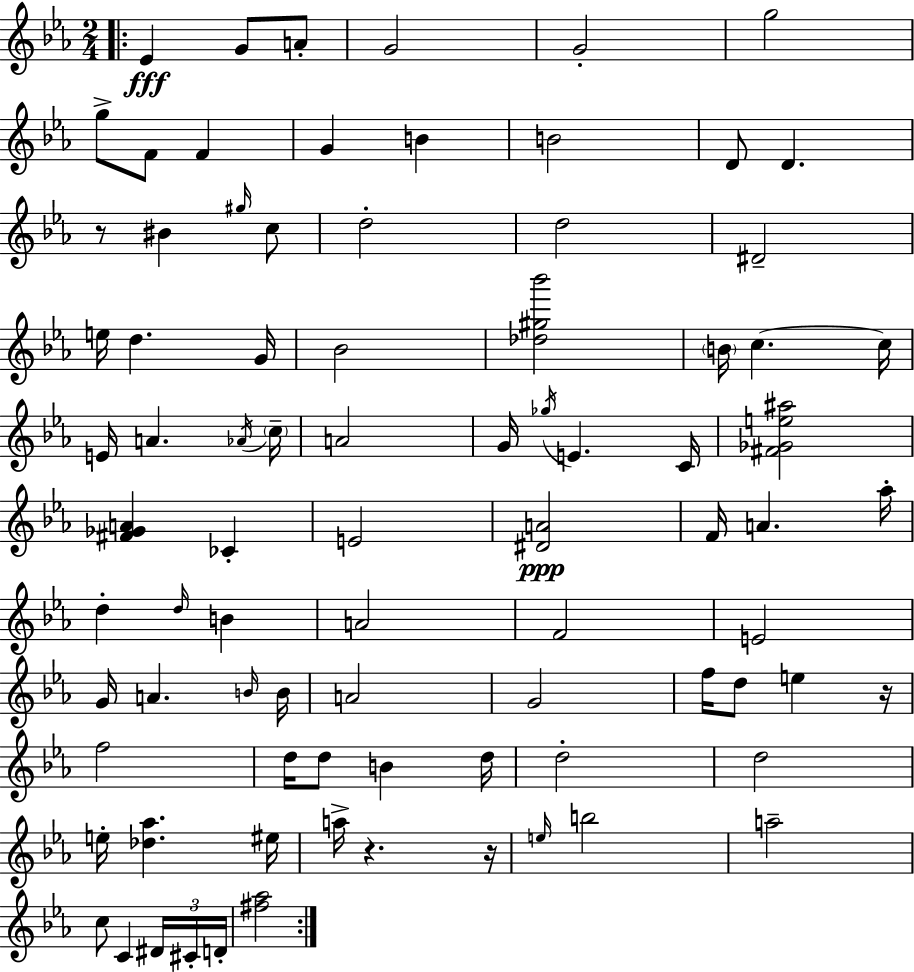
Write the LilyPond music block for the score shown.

{
  \clef treble
  \numericTimeSignature
  \time 2/4
  \key ees \major
  \repeat volta 2 { \bar ".|:" ees'4\fff g'8 a'8-. | g'2 | g'2-. | g''2 | \break g''8-> f'8 f'4 | g'4 b'4 | b'2 | d'8 d'4. | \break r8 bis'4 \grace { gis''16 } c''8 | d''2-. | d''2 | dis'2-- | \break e''16 d''4. g'16 | bes'2 | <des'' gis'' bes'''>2 | \parenthesize b'16 c''4.~ c''16 | \break e'16 a'4. \acciaccatura { aes'16 } \parenthesize c''16-- | a'2 | g'16 \acciaccatura { ges''16 } e'4. c'16 | <fis' ges' e'' ais''>2 | \break <fis' ges' a'>4 ces'4-. | e'2 | <dis' a'>2\ppp | f'16 a'4. aes''16-. | \break d''4-. \grace { d''16 } b'4 | a'2 | f'2 | e'2 | \break g'16 a'4. \grace { b'16 } b'16 | a'2 | g'2 | f''16 d''8 e''4 r16 | \break f''2 | d''16 d''8 b'4 d''16 | d''2-. | d''2 | \break e''16-. <des'' aes''>4. eis''16 | a''16-> r4. r16 | \grace { e''16 } b''2 | a''2-- | \break c''8 c'4 \tuplet 3/2 { dis'16 cis'16-. d'16-. } | <fis'' aes''>2 | }
}